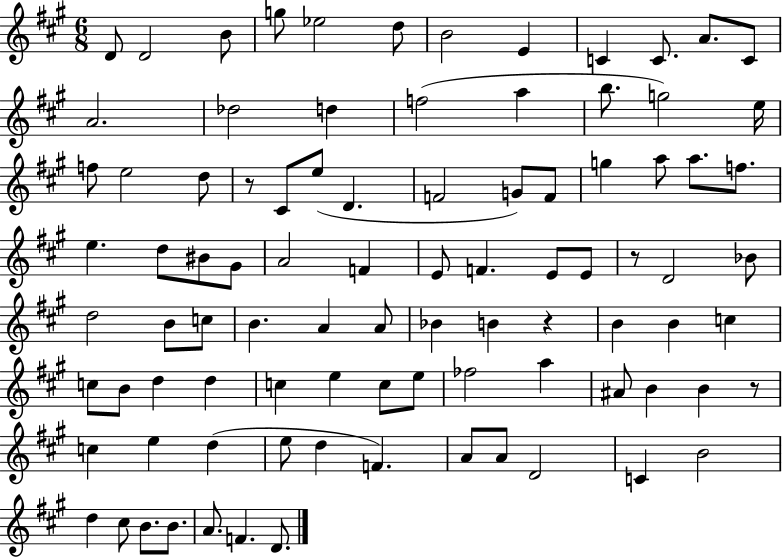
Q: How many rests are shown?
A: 4